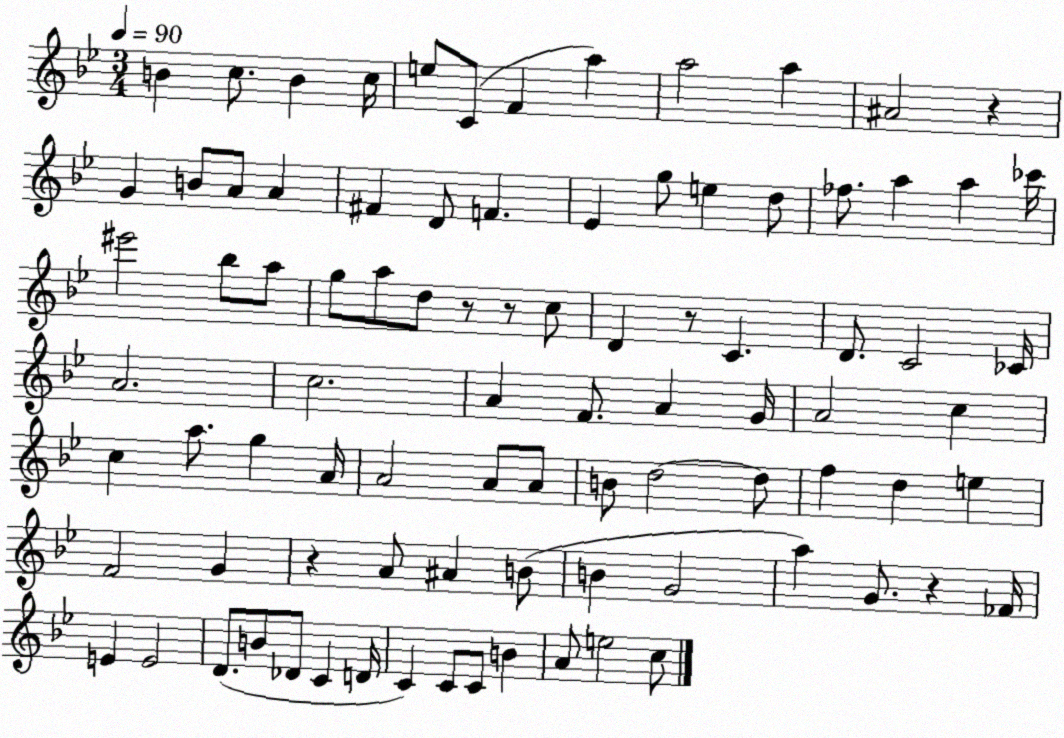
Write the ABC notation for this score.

X:1
T:
M:3/4
L:1/8
Q:1/4=90
K:Bb
=B2 c3/2 =B2 c/2 | =e (C F2 a2) | a4 a2 | ^A4 z2 |
G2 =B A A2 | ^F2 D =F3 | E2 g =e2 d | _f3/2 a2 a2 _c'/2 |
^e'4 b a | g a d z z c | D2 z C3 | D3/2 C4 _C/2 |
A6 | c6 | A2 F3/2 A2 G/2 | A4 c2 |
c2 a3/2 g2 A/2 | A4 A A | =B d4- d | f2 d2 =e2 |
F4 G2 | z2 A ^A2 (=B | =B2 G4 | a2) G3/2 z2 _F/2 |
=E2 =E4 | (D3/2 =B _D C2 =D/2 | C2) C C =B2 | A =e4 c |]